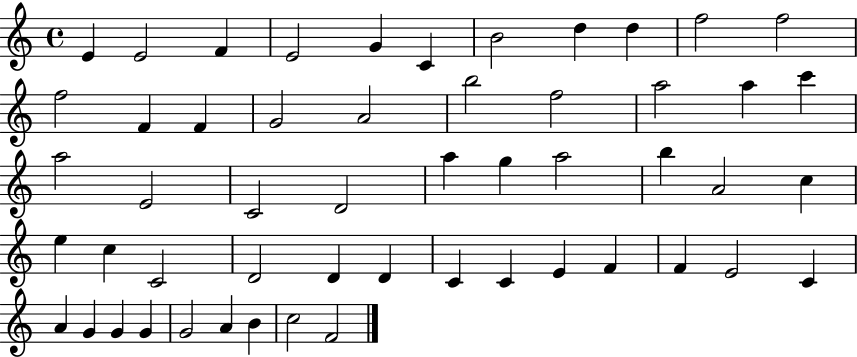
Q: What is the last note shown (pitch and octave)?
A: F4